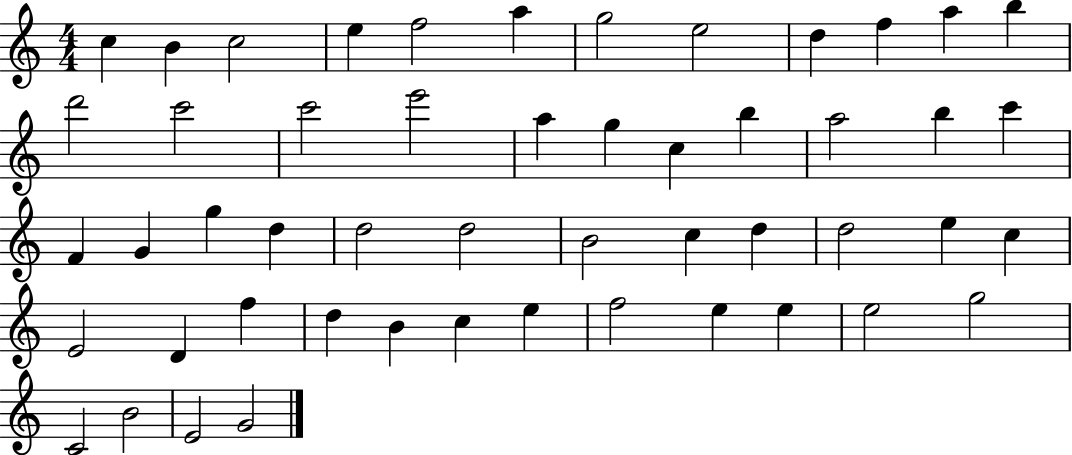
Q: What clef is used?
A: treble